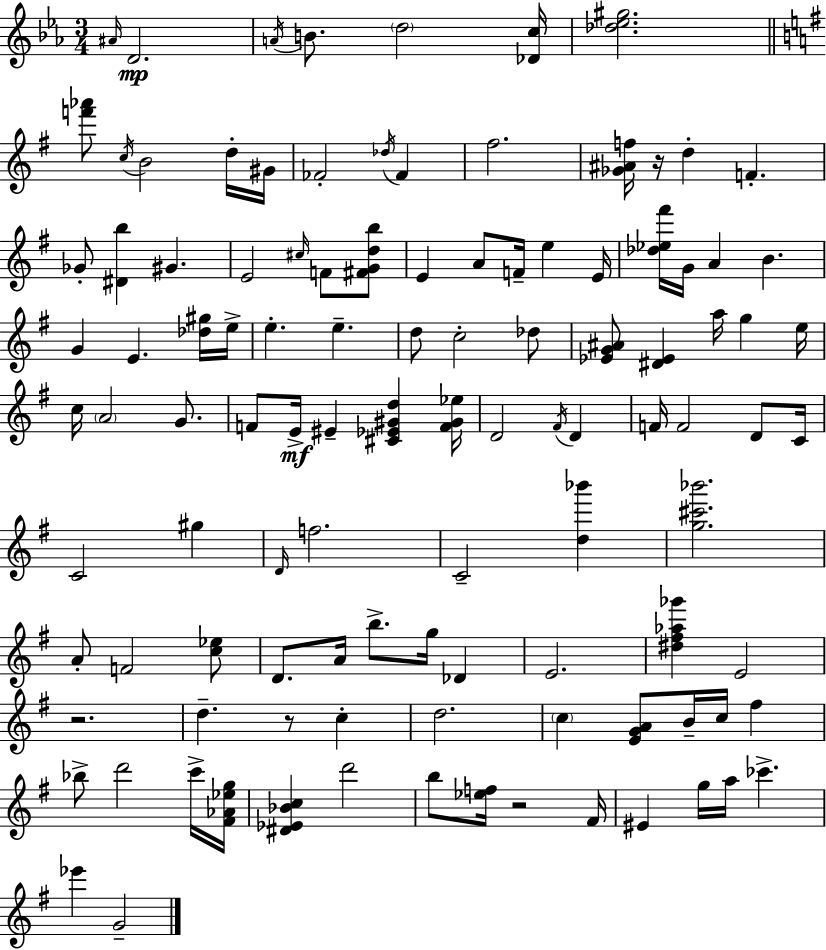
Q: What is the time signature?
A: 3/4